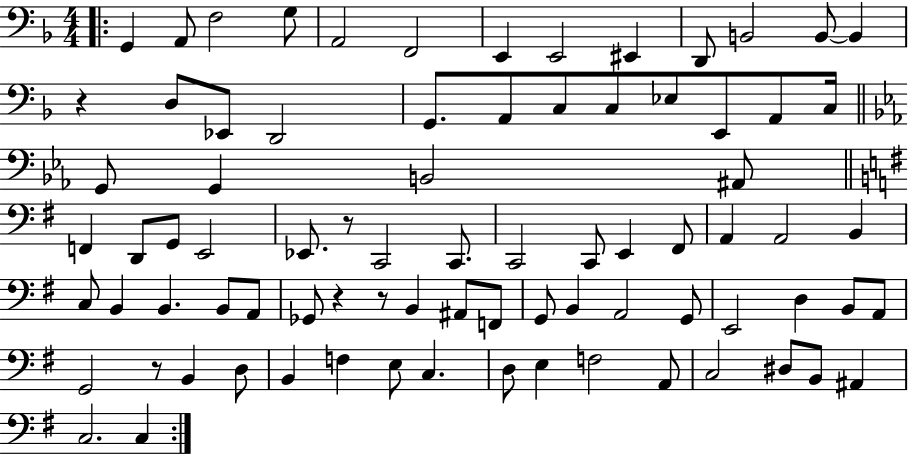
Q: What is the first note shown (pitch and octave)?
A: G2